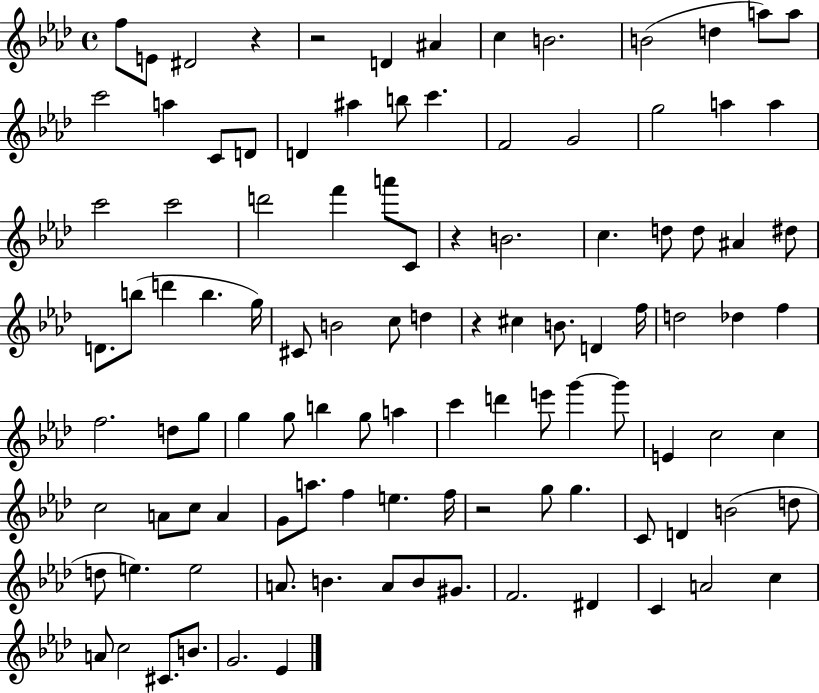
F5/e E4/e D#4/h R/q R/h D4/q A#4/q C5/q B4/h. B4/h D5/q A5/e A5/e C6/h A5/q C4/e D4/e D4/q A#5/q B5/e C6/q. F4/h G4/h G5/h A5/q A5/q C6/h C6/h D6/h F6/q A6/e C4/e R/q B4/h. C5/q. D5/e D5/e A#4/q D#5/e D4/e. B5/e D6/q B5/q. G5/s C#4/e B4/h C5/e D5/q R/q C#5/q B4/e. D4/q F5/s D5/h Db5/q F5/q F5/h. D5/e G5/e G5/q G5/e B5/q G5/e A5/q C6/q D6/q E6/e G6/q G6/e E4/q C5/h C5/q C5/h A4/e C5/e A4/q G4/e A5/e. F5/q E5/q. F5/s R/h G5/e G5/q. C4/e D4/q B4/h D5/e D5/e E5/q. E5/h A4/e. B4/q. A4/e B4/e G#4/e. F4/h. D#4/q C4/q A4/h C5/q A4/e C5/h C#4/e. B4/e. G4/h. Eb4/q